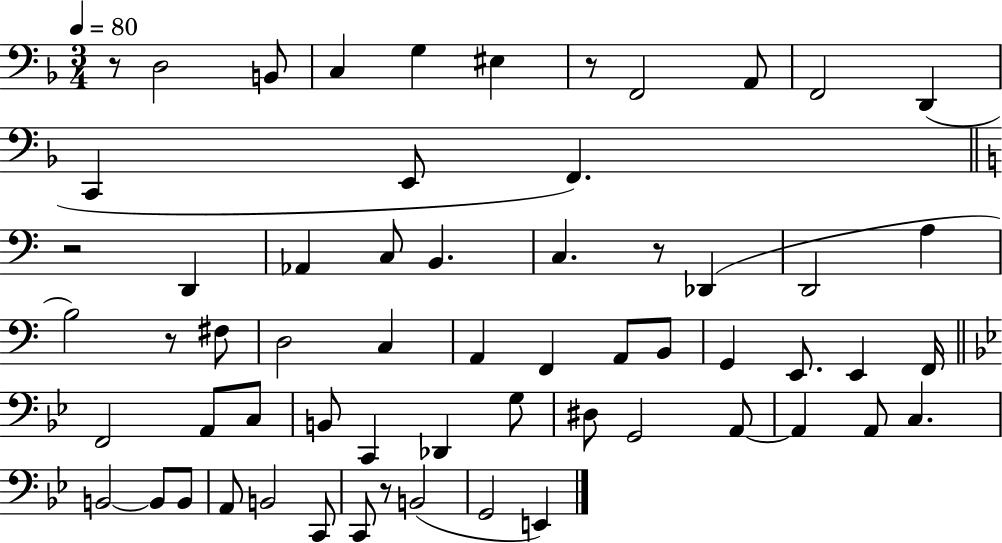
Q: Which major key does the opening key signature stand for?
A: F major